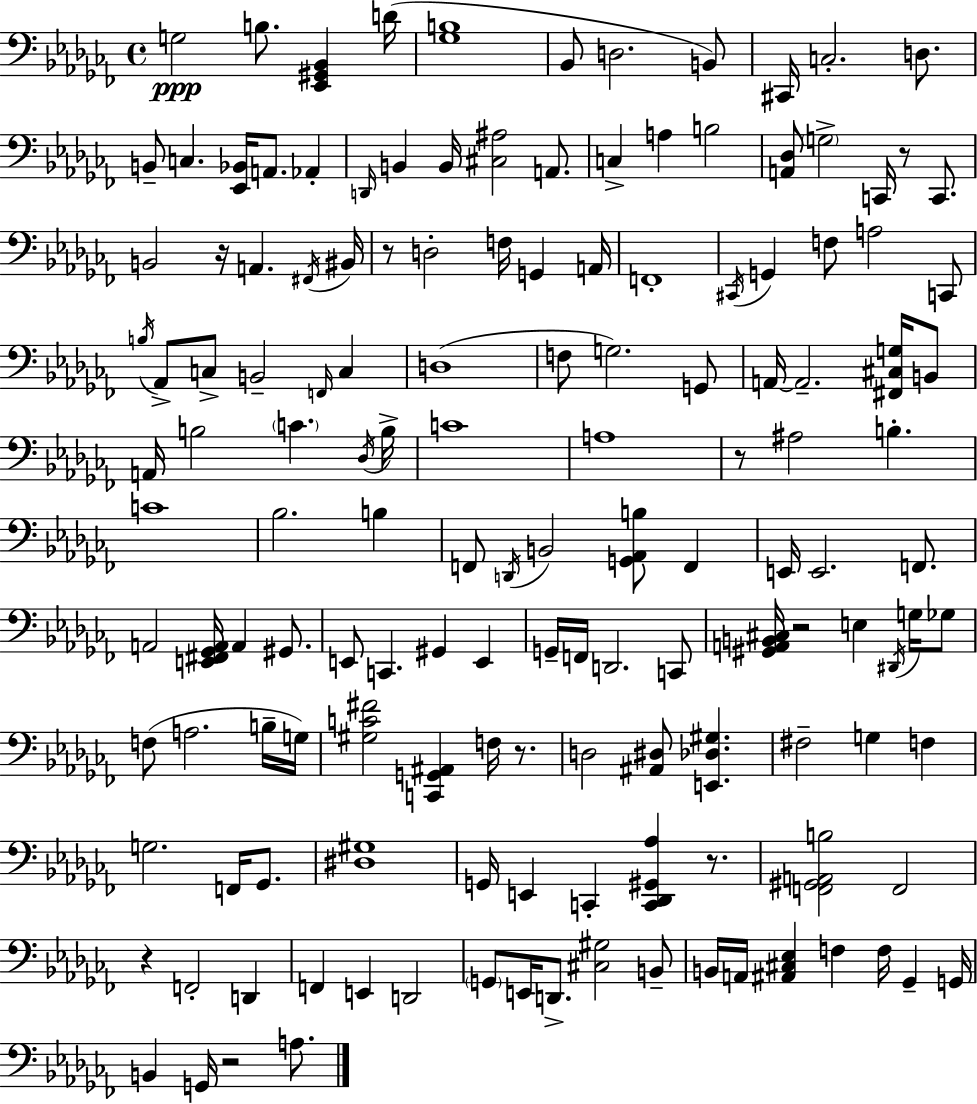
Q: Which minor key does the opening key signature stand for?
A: Ab minor